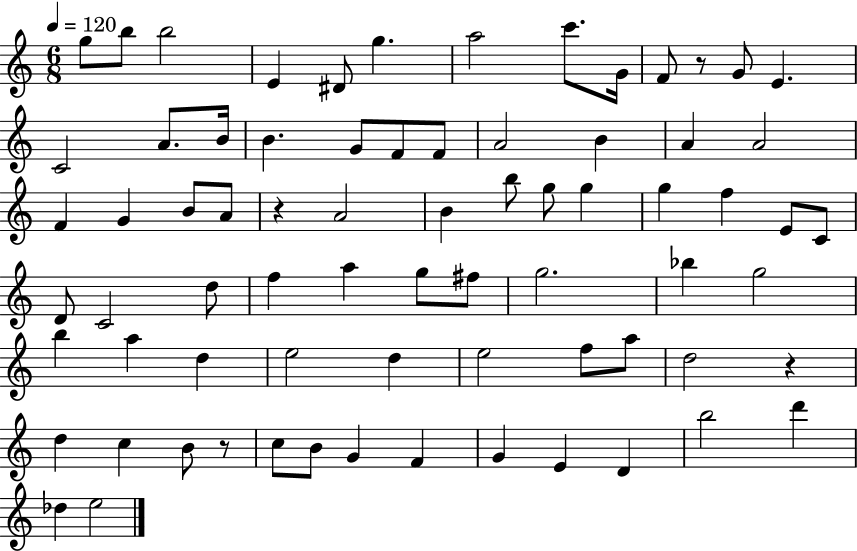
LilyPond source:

{
  \clef treble
  \numericTimeSignature
  \time 6/8
  \key c \major
  \tempo 4 = 120
  g''8 b''8 b''2 | e'4 dis'8 g''4. | a''2 c'''8. g'16 | f'8 r8 g'8 e'4. | \break c'2 a'8. b'16 | b'4. g'8 f'8 f'8 | a'2 b'4 | a'4 a'2 | \break f'4 g'4 b'8 a'8 | r4 a'2 | b'4 b''8 g''8 g''4 | g''4 f''4 e'8 c'8 | \break d'8 c'2 d''8 | f''4 a''4 g''8 fis''8 | g''2. | bes''4 g''2 | \break b''4 a''4 d''4 | e''2 d''4 | e''2 f''8 a''8 | d''2 r4 | \break d''4 c''4 b'8 r8 | c''8 b'8 g'4 f'4 | g'4 e'4 d'4 | b''2 d'''4 | \break des''4 e''2 | \bar "|."
}